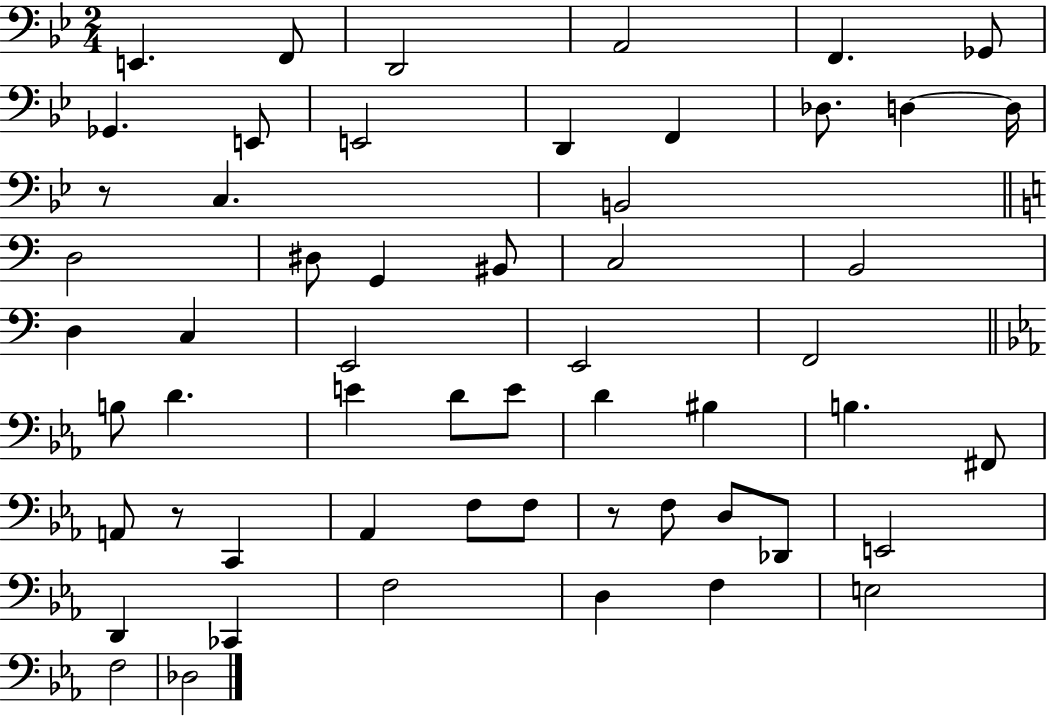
X:1
T:
M:2/4
L:1/8
K:Bb clef=bass
=E,,3 F,, | D,,4 | A,,4 | F,,3 _G,, |
_G,,3 =E,, | =E,,4 | D,,2 F,,2 | _D,3/2 =D,2- =D,/2 |
z C,3 | =B,,4 ||
K:C clef=bass
D,4 | ^D, G,,2 ^B,, | C,4 | B,,4 |
D,2 C,2 | E,,4 | E,,4 | F,,4 ||
K:Eb clef=bass
=B, D3 | =E2 D =E | D2 ^B,2 | =B,3 ^F,, |
=A,, z C,,2 | A,,2 F, F, | z F, D, _D,, | =E,,4 |
D,,2 _C,,2 | F,4 | D,2 F,2 | =E,4 |
F,4 | _D,4 |]